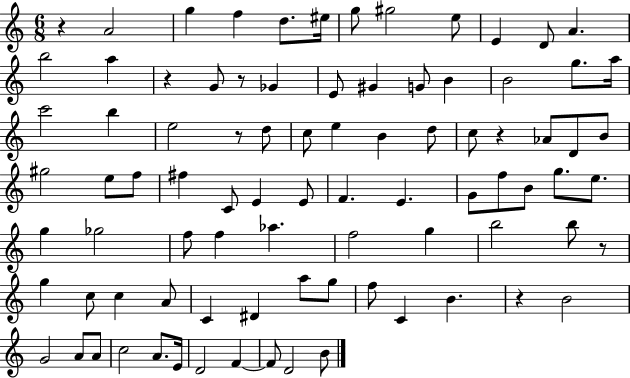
{
  \clef treble
  \numericTimeSignature
  \time 6/8
  \key c \major
  r4 a'2 | g''4 f''4 d''8. eis''16 | g''8 gis''2 e''8 | e'4 d'8 a'4. | \break b''2 a''4 | r4 g'8 r8 ges'4 | e'8 gis'4 g'8 b'4 | b'2 g''8. a''16 | \break c'''2 b''4 | e''2 r8 d''8 | c''8 e''4 b'4 d''8 | c''8 r4 aes'8 d'8 b'8 | \break gis''2 e''8 f''8 | fis''4 c'8 e'4 e'8 | f'4. e'4. | g'8 f''8 b'8 g''8. e''8. | \break g''4 ges''2 | f''8 f''4 aes''4. | f''2 g''4 | b''2 b''8 r8 | \break g''4 c''8 c''4 a'8 | c'4 dis'4 a''8 g''8 | f''8 c'4 b'4. | r4 b'2 | \break g'2 a'8 a'8 | c''2 a'8. e'16 | d'2 f'4~ | f'8 d'2 b'8 | \break \bar "|."
}